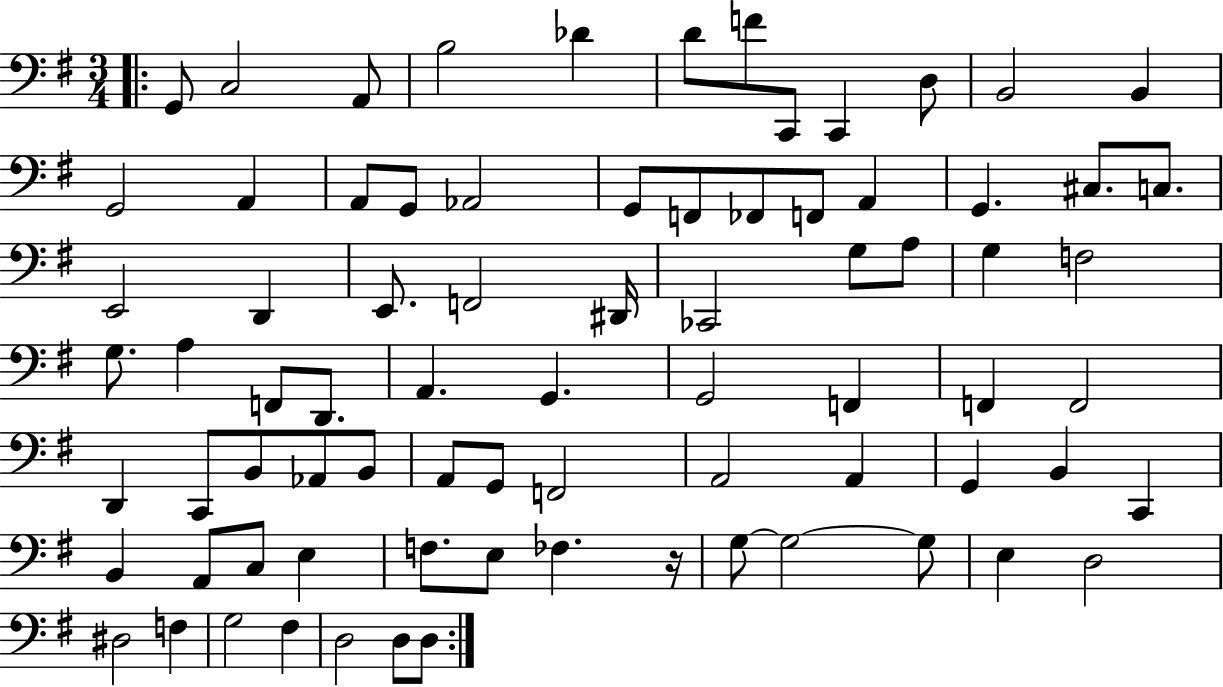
G2/e C3/h A2/e B3/h Db4/q D4/e F4/e C2/e C2/q D3/e B2/h B2/q G2/h A2/q A2/e G2/e Ab2/h G2/e F2/e Fb2/e F2/e A2/q G2/q. C#3/e. C3/e. E2/h D2/q E2/e. F2/h D#2/s Cb2/h G3/e A3/e G3/q F3/h G3/e. A3/q F2/e D2/e. A2/q. G2/q. G2/h F2/q F2/q F2/h D2/q C2/e B2/e Ab2/e B2/e A2/e G2/e F2/h A2/h A2/q G2/q B2/q C2/q B2/q A2/e C3/e E3/q F3/e. E3/e Fb3/q. R/s G3/e G3/h G3/e E3/q D3/h D#3/h F3/q G3/h F#3/q D3/h D3/e D3/e